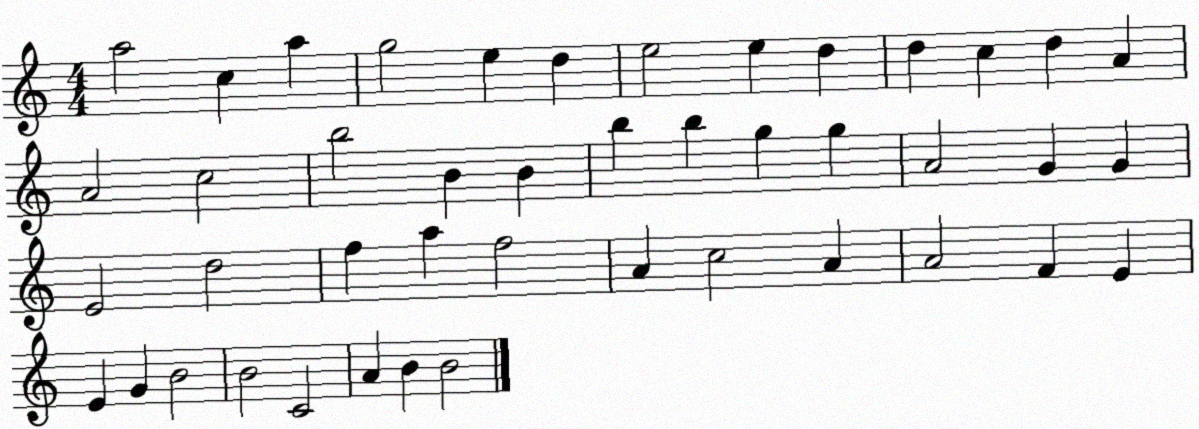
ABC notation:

X:1
T:
M:4/4
L:1/8
K:C
a4 c2 a2 | g4 e2 d2 | e4 e2 d2 | d2 c2 d2 A2 |
A4 c4 | b4 B2 B2 | b2 b2 g2 g2 | A4 G2 G2 |
E4 d4 | f2 a2 f4 | A2 c4 A2 | A4 F2 E2 |
E2 G2 B4 | B4 C4 | A2 B2 B4 |]